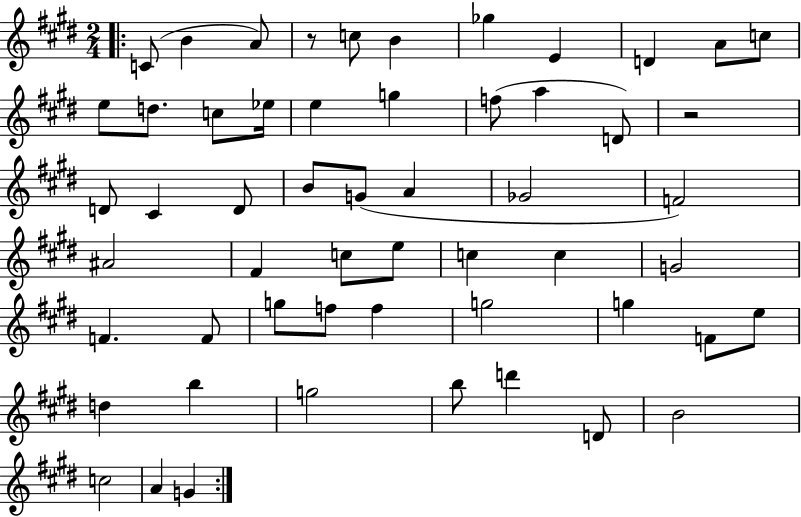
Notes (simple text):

C4/e B4/q A4/e R/e C5/e B4/q Gb5/q E4/q D4/q A4/e C5/e E5/e D5/e. C5/e Eb5/s E5/q G5/q F5/e A5/q D4/e R/h D4/e C#4/q D4/e B4/e G4/e A4/q Gb4/h F4/h A#4/h F#4/q C5/e E5/e C5/q C5/q G4/h F4/q. F4/e G5/e F5/e F5/q G5/h G5/q F4/e E5/e D5/q B5/q G5/h B5/e D6/q D4/e B4/h C5/h A4/q G4/q